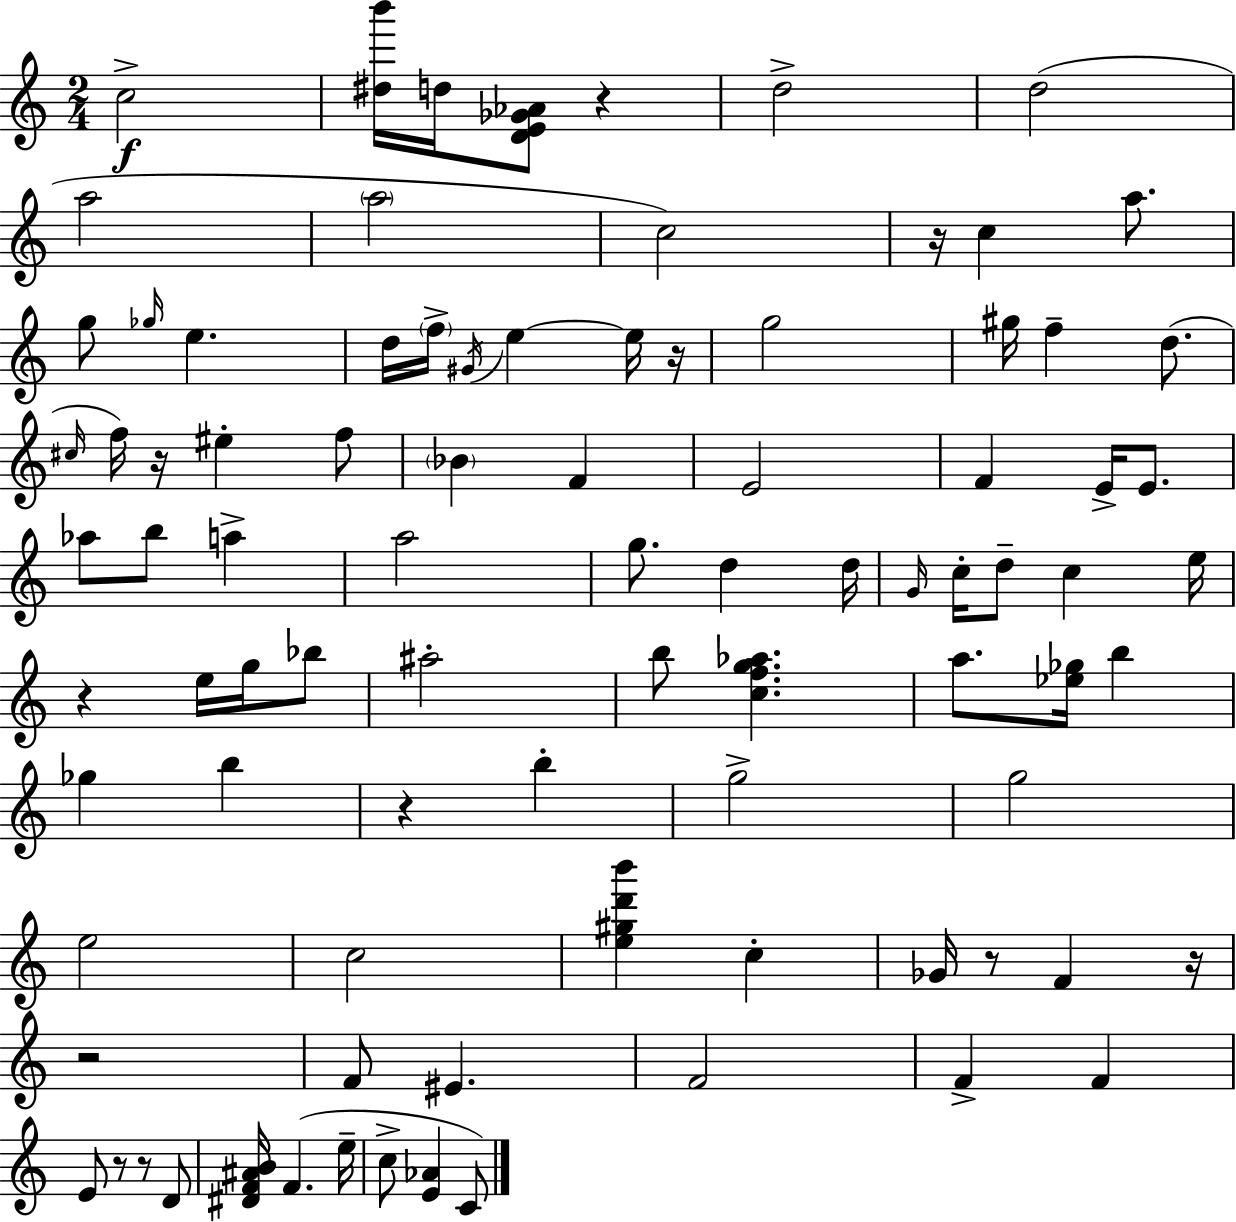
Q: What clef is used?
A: treble